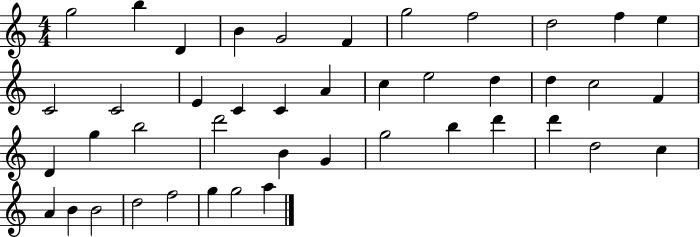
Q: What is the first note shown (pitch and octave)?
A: G5